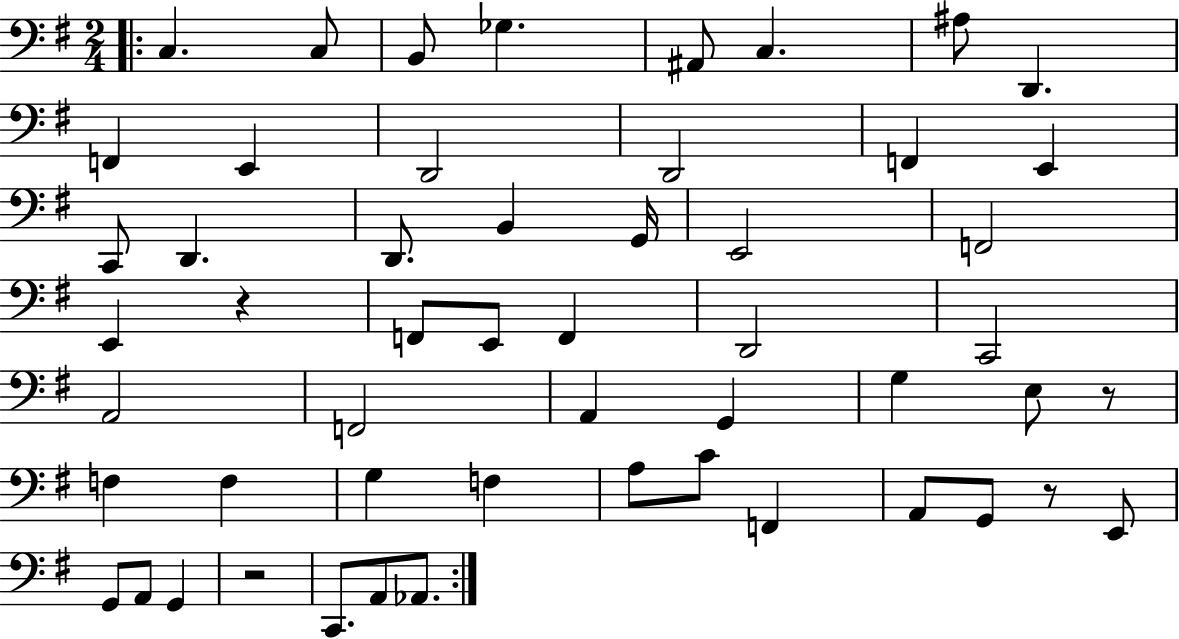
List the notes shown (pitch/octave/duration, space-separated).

C3/q. C3/e B2/e Gb3/q. A#2/e C3/q. A#3/e D2/q. F2/q E2/q D2/h D2/h F2/q E2/q C2/e D2/q. D2/e. B2/q G2/s E2/h F2/h E2/q R/q F2/e E2/e F2/q D2/h C2/h A2/h F2/h A2/q G2/q G3/q E3/e R/e F3/q F3/q G3/q F3/q A3/e C4/e F2/q A2/e G2/e R/e E2/e G2/e A2/e G2/q R/h C2/e. A2/e Ab2/e.